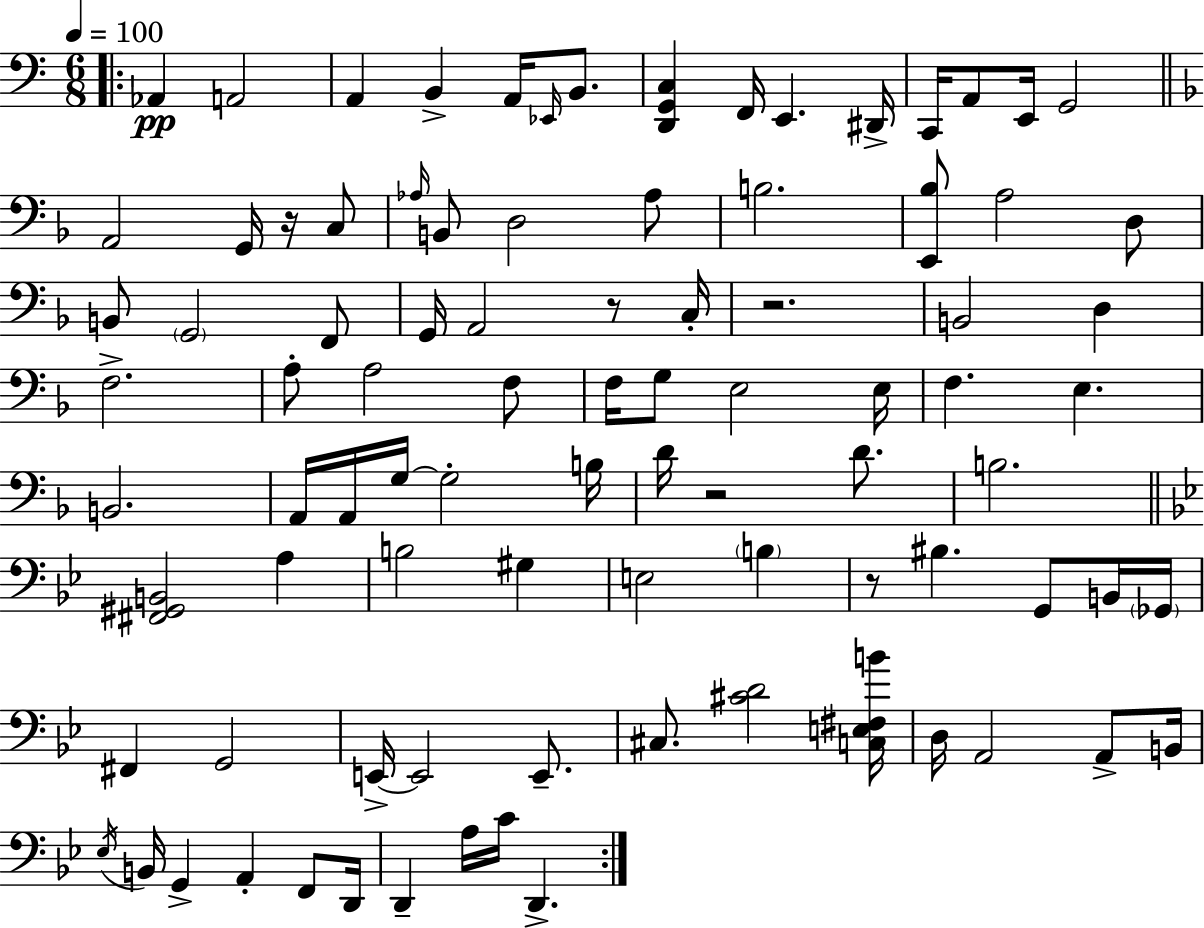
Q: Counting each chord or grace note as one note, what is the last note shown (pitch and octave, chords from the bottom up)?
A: D2